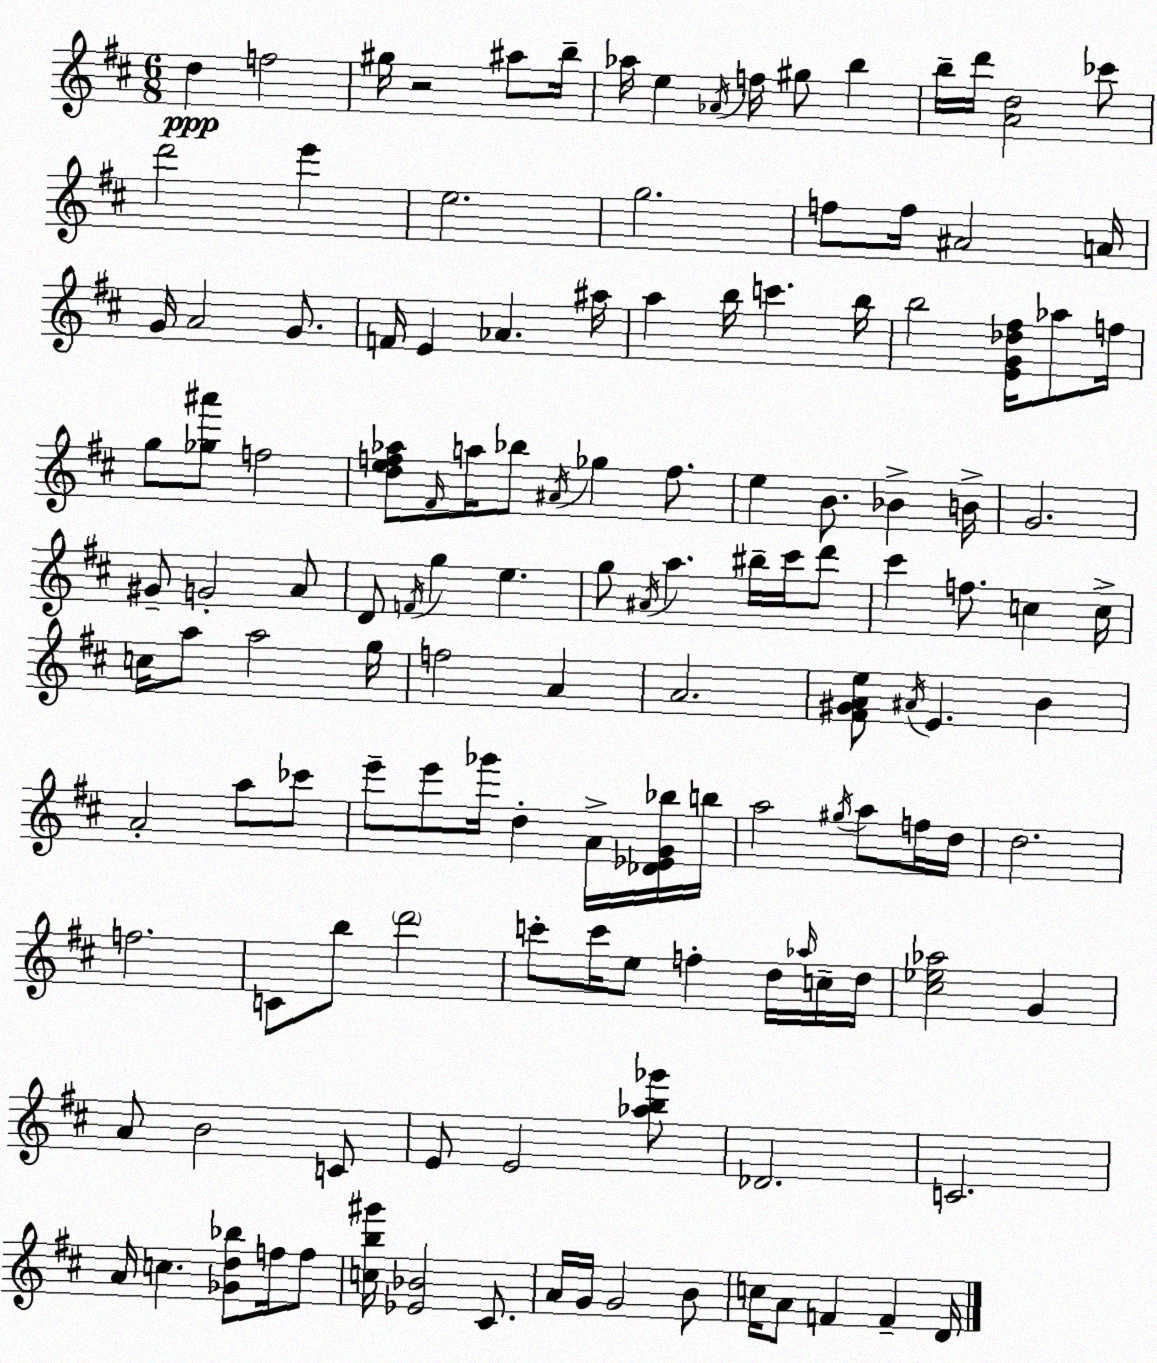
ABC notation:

X:1
T:
M:6/8
L:1/8
K:D
!ppp!d2 =f4 | ^g/2 z4 ^a !tenuto!b/2 | _a/2 e2 {/_A/2} =f/2 ^g b2 | !tenuto!b/2 d'/2 [Ad]4 _c' |
d'4 e'2 | e6 | g6 | =f =f/2 ^A4 =A/2 |
G/2 A4 G3/2 | =F/2 E2 _A3 ^a/2 | a2 b/2 =c'3 b/2 | b4 [EG_df]/2 _a =f/2 |
g [_g^a'] =f4 | [de=f_a] {^F/2} =a/2 _b {/^A/2} _g2 =f3/2 | e2 B3/2 !accent!_B2 !accent!=B/2 | G6 |
!tenuto!^G .=G4 A | D {/=F/2} g2 e3 | g {/^A/2} =a3 !tenuto!^b/2 c'/2 d' | c'2 =f3/2 =c2 !accent!=c/2 |
=c/2 a a4 g/2 | =f4 A2 | A6 | [F^GAe] {/^A/2} E3 B2 |
.A4 a _c' | !tenuto!e' e' _g'/2 .d2 !accent!A/2 [_D_E=G_b]/2 =b/2 | a4 {/^g/2} a =f/2 d/2 | d6 |
=f6 | =C b d'4 | .=c' =c'/2 e .=f2 d/2 {_a/2} !tenuto!=c/2 d/2 | [c_e_a]4 G2 |
A B4 =C | E E4 [_ab_g'] | _D6 | =C6 |
A/2 =c3 [_Gd_b] =f/2 =f | [=cb^g']/2 [_E_B]4 ^C3/2 | A/2 G/2 G4 B | =c/2 A =F2 !tenuto!=F2 D/2 |]